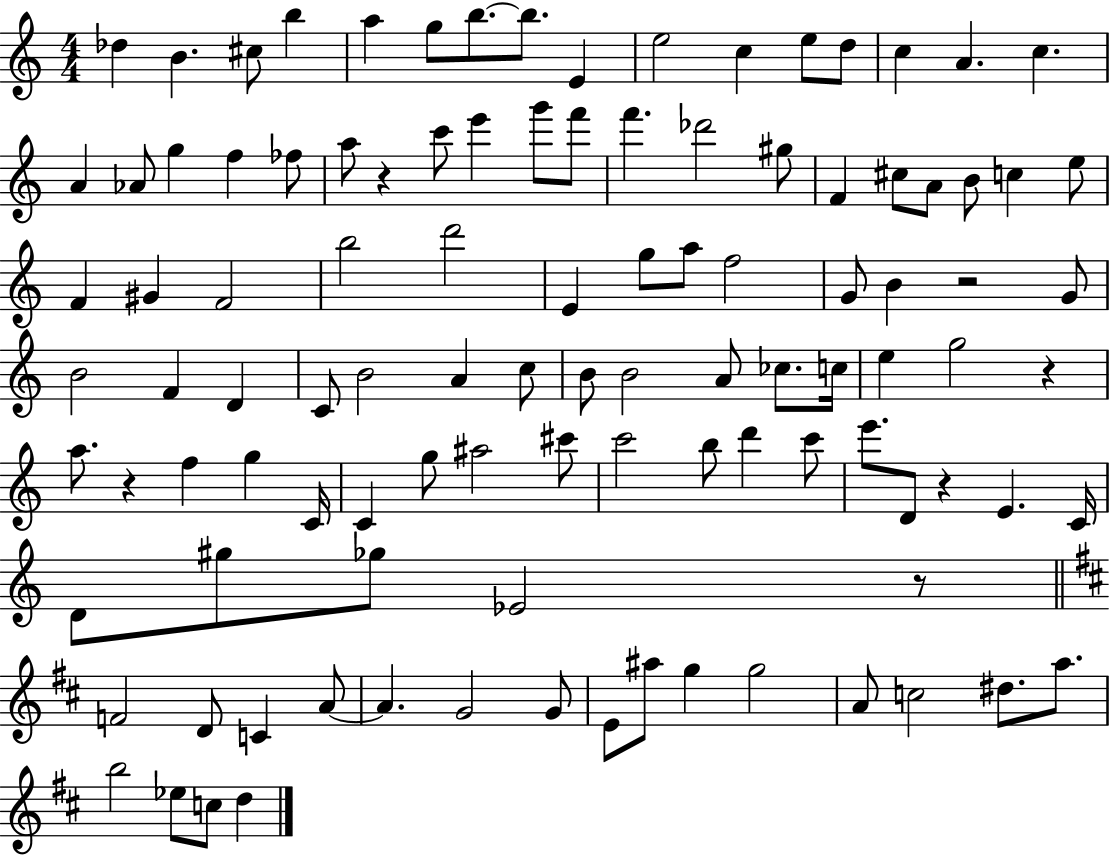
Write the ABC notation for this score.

X:1
T:
M:4/4
L:1/8
K:C
_d2 B3 ^c b2 | a2 g b3/2- b3/2 E2 | e4 c2 e d | c2 A3 c3 |
A2 _A g2 f2 _f | a z2 c' e'2 g' f' | f'3 _d'4 ^g | F2 ^c A B =c2 e |
F2 ^G2 F4 | b4 d'4 | E2 g a f4 | G B2 z4 G |
B4 F2 D2 | C B4 A2 c | B B4 A _c3/2 =c/2 | e2 g4 z2 |
a3/2 z2 f2 g2 C/2 | C2 g ^a4 ^c' | c'4 b d'2 c' | e'3/2 D z2 E3 C/2 |
D ^g _g _E4 z ||
K:D
=F4 D =C2 A- | A3 G4 G | E ^a g2 g4 | A =c4 ^d3/2 a3/2 |
b4 _e =c d2 |]